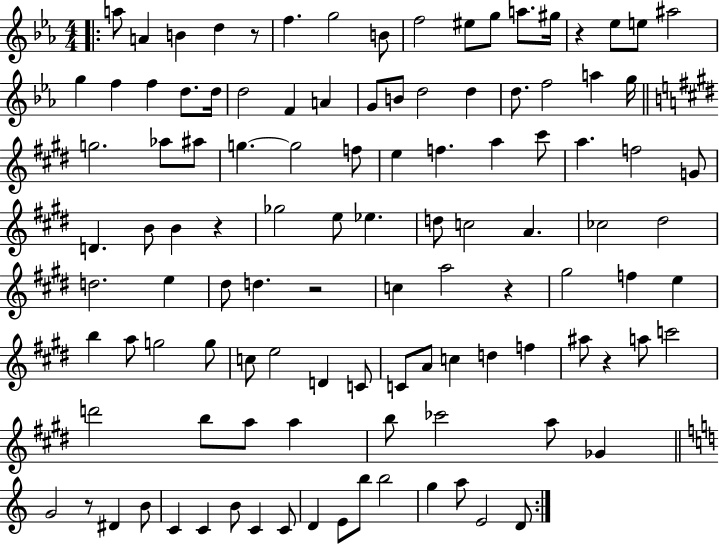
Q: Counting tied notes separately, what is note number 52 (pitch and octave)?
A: C5